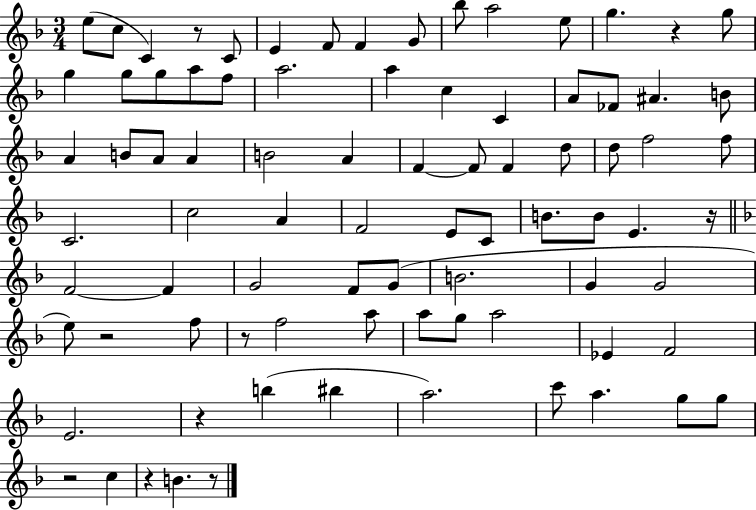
{
  \clef treble
  \numericTimeSignature
  \time 3/4
  \key f \major
  e''8( c''8 c'4) r8 c'8 | e'4 f'8 f'4 g'8 | bes''8 a''2 e''8 | g''4. r4 g''8 | \break g''4 g''8 g''8 a''8 f''8 | a''2. | a''4 c''4 c'4 | a'8 fes'8 ais'4. b'8 | \break a'4 b'8 a'8 a'4 | b'2 a'4 | f'4~ f'8 f'4 d''8 | d''8 f''2 f''8 | \break c'2. | c''2 a'4 | f'2 e'8 c'8 | b'8. b'8 e'4. r16 | \break \bar "||" \break \key f \major f'2~ f'4 | g'2 f'8 g'8( | b'2. | g'4 g'2 | \break e''8) r2 f''8 | r8 f''2 a''8 | a''8 g''8 a''2 | ees'4 f'2 | \break e'2. | r4 b''4( bis''4 | a''2.) | c'''8 a''4. g''8 g''8 | \break r2 c''4 | r4 b'4. r8 | \bar "|."
}